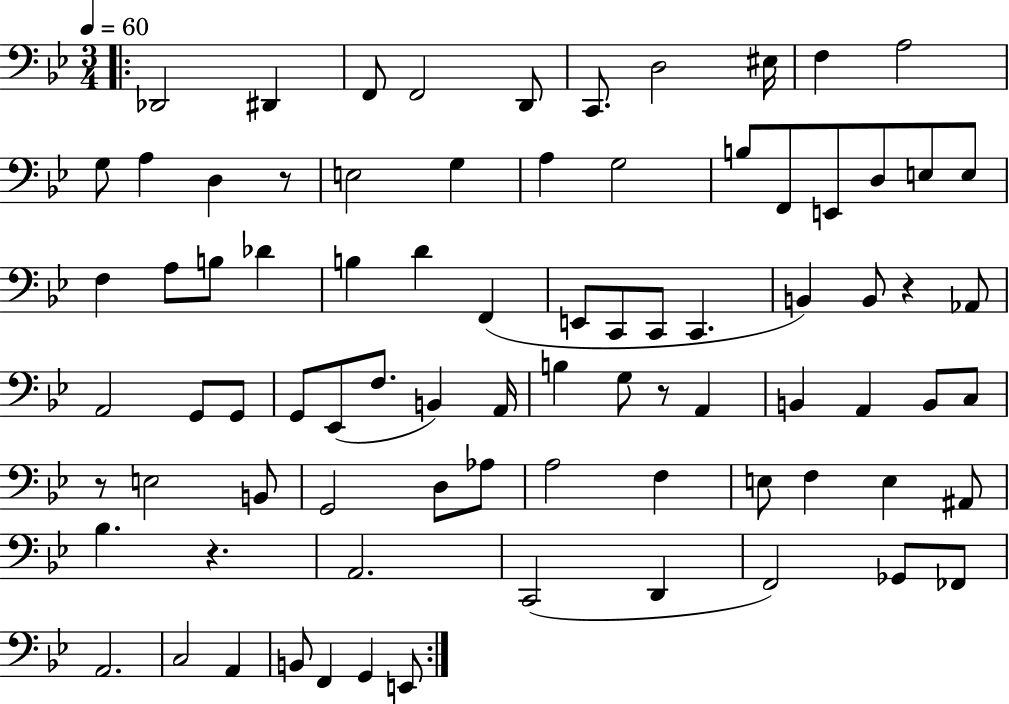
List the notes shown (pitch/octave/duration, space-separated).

Db2/h D#2/q F2/e F2/h D2/e C2/e. D3/h E#3/s F3/q A3/h G3/e A3/q D3/q R/e E3/h G3/q A3/q G3/h B3/e F2/e E2/e D3/e E3/e E3/e F3/q A3/e B3/e Db4/q B3/q D4/q F2/q E2/e C2/e C2/e C2/q. B2/q B2/e R/q Ab2/e A2/h G2/e G2/e G2/e Eb2/e F3/e. B2/q A2/s B3/q G3/e R/e A2/q B2/q A2/q B2/e C3/e R/e E3/h B2/e G2/h D3/e Ab3/e A3/h F3/q E3/e F3/q E3/q A#2/e Bb3/q. R/q. A2/h. C2/h D2/q F2/h Gb2/e Fb2/e A2/h. C3/h A2/q B2/e F2/q G2/q E2/e